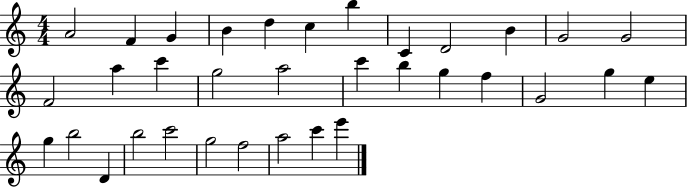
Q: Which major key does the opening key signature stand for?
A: C major